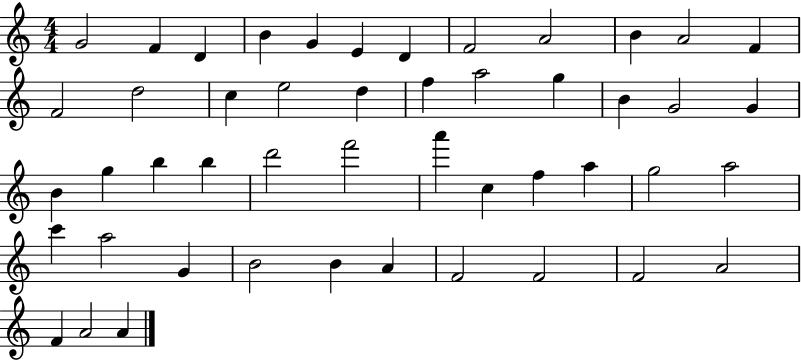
{
  \clef treble
  \numericTimeSignature
  \time 4/4
  \key c \major
  g'2 f'4 d'4 | b'4 g'4 e'4 d'4 | f'2 a'2 | b'4 a'2 f'4 | \break f'2 d''2 | c''4 e''2 d''4 | f''4 a''2 g''4 | b'4 g'2 g'4 | \break b'4 g''4 b''4 b''4 | d'''2 f'''2 | a'''4 c''4 f''4 a''4 | g''2 a''2 | \break c'''4 a''2 g'4 | b'2 b'4 a'4 | f'2 f'2 | f'2 a'2 | \break f'4 a'2 a'4 | \bar "|."
}